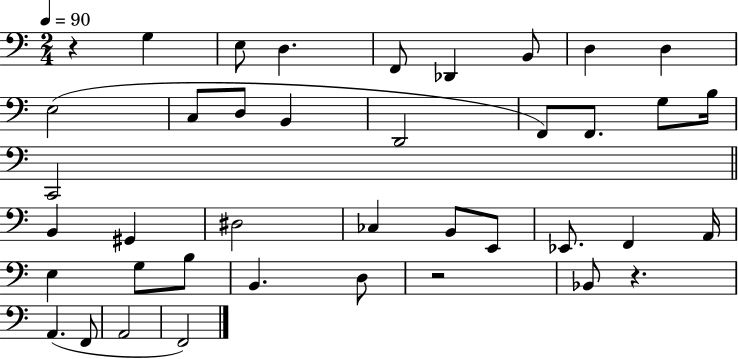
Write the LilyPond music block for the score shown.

{
  \clef bass
  \numericTimeSignature
  \time 2/4
  \key c \major
  \tempo 4 = 90
  r4 g4 | e8 d4. | f,8 des,4 b,8 | d4 d4 | \break e2( | c8 d8 b,4 | d,2 | f,8) f,8. g8 b16 | \break c,2 | \bar "||" \break \key c \major b,4 gis,4 | dis2 | ces4 b,8 e,8 | ees,8. f,4 a,16 | \break e4 g8 b8 | b,4. d8 | r2 | bes,8 r4. | \break a,4.( f,8 | a,2 | f,2) | \bar "|."
}